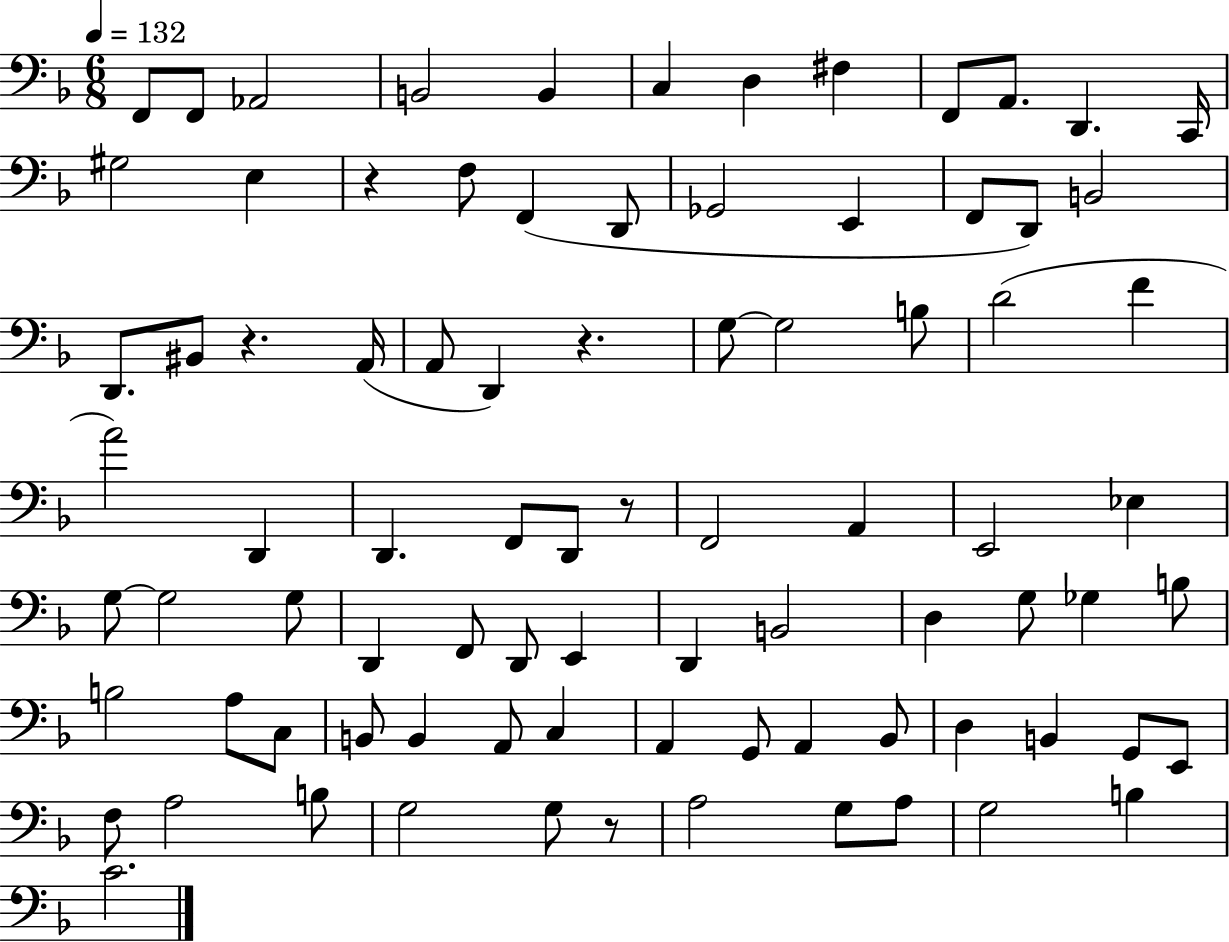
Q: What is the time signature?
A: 6/8